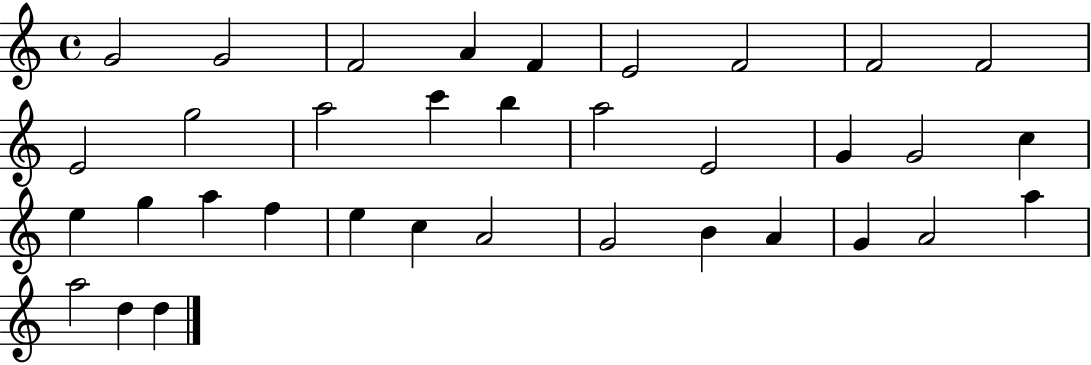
G4/h G4/h F4/h A4/q F4/q E4/h F4/h F4/h F4/h E4/h G5/h A5/h C6/q B5/q A5/h E4/h G4/q G4/h C5/q E5/q G5/q A5/q F5/q E5/q C5/q A4/h G4/h B4/q A4/q G4/q A4/h A5/q A5/h D5/q D5/q